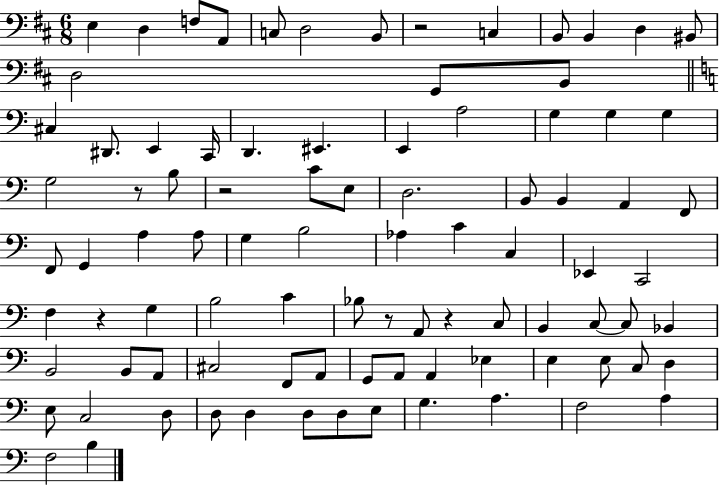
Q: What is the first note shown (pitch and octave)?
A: E3